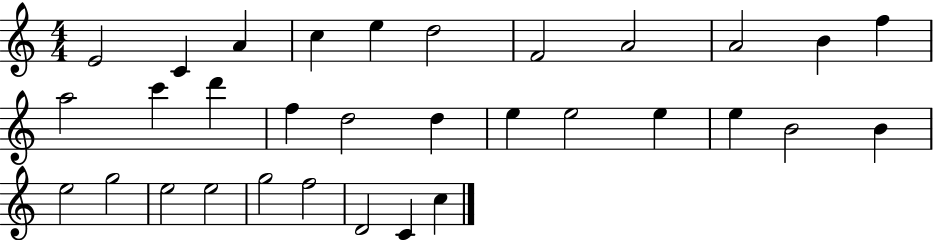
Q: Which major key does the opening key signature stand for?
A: C major